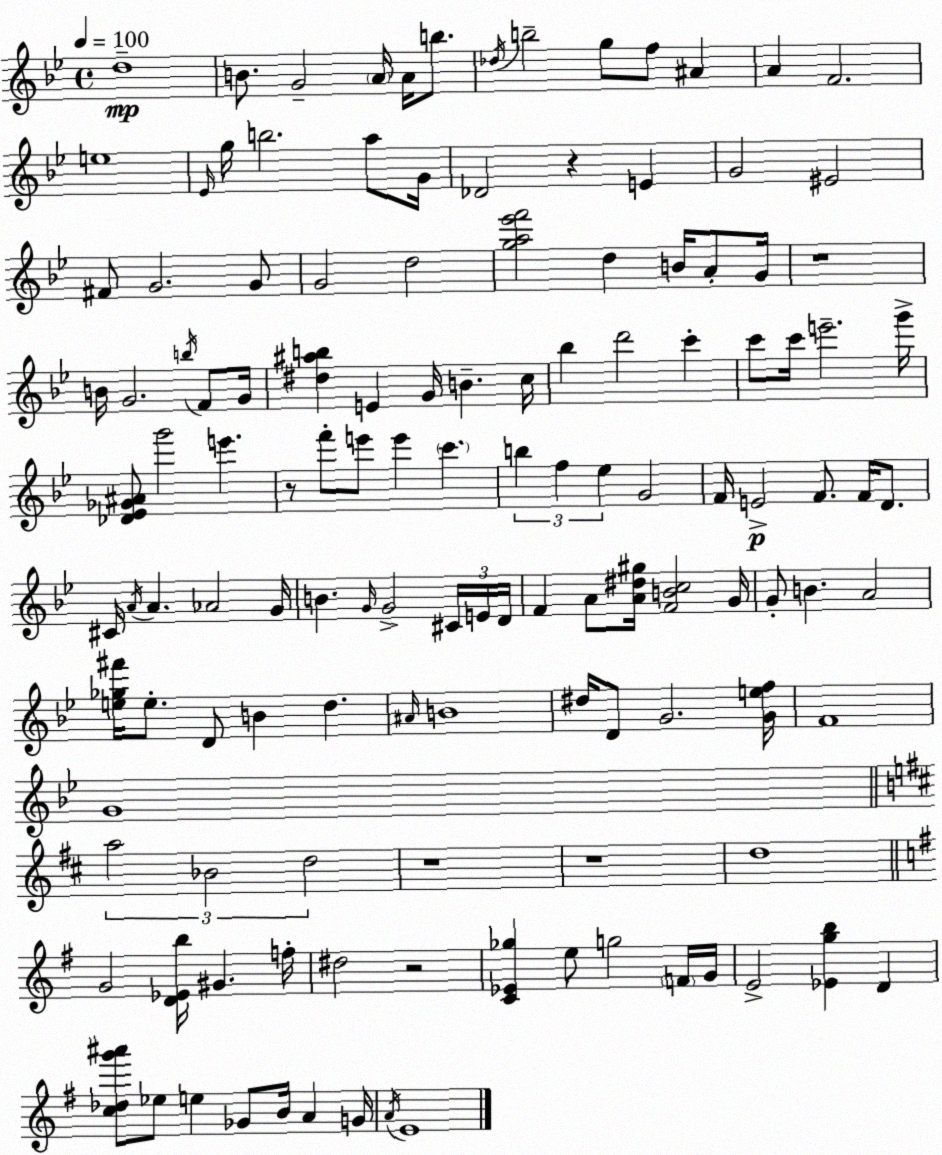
X:1
T:
M:C
L:1/8
Q:1/4=100
K:Gm
!mp!!tenuto!d8 | =B3/2 !tenuto!G4 A/2 A/2 =b3/2 | {/_d/2} !tenuto!=b4 g f ^A2 | A2 F6 |
=e8 | {E/2} g/2 =b6 a G/2 | _D4 z2 =E2 | G4 ^E4 |
^F G6 G | G4 d4 | [gae'f']4 d2 =B/2 .A G/2 | z8 |
=B/2 G6 {/=b/2} F G/2 | [^d^a=b]2 =E2 G/2 !tenuto!=B3 c/2 | b2 d'4 .c'2 | c' c'/2 !tenuto!=e'6 !accent!g'/2 |
[_DE_G^A] =g'4 =e'3 | z .f' =e' =e'2 c'3 | (3=b2 f2 e2 G4 | F/2 !p!!accent!=E4 F3/2 F/2 D3/2 |
^C/2 {/A/2} A3 _A4 G/2 | =B3 {G/2} !accent!G4 (3^C/2 =E/2 D/2 | F2 A [A^d^g]/2 [F=Bc]4 =G/2 | .G =B3 A4 |
[=e_g^f']/2 .=e3/2 D =B2 d3 | {^A/2} =B8 | ^d/2 =D G6 [G=ef]/2 | F8 |
G8 ||
K:D
(3a4 _B4 d4 | z8 | z8 | d8 ||
K:G
G4 [D_Eb]/2 ^G3 .=f/2 | ^d4 z4 | [C_E_g]2 =e =g4 =F/2 =G/2 | !accent!E4 [_Egb]2 D2 |
[c_dg'^a'] _e =e2 _G B/2 =A2 =G/2 | {/A/2} E8 |]